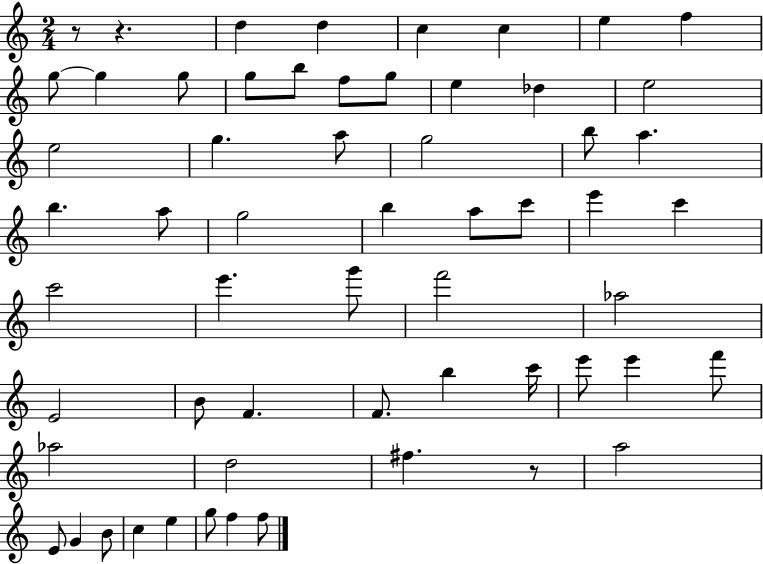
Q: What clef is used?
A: treble